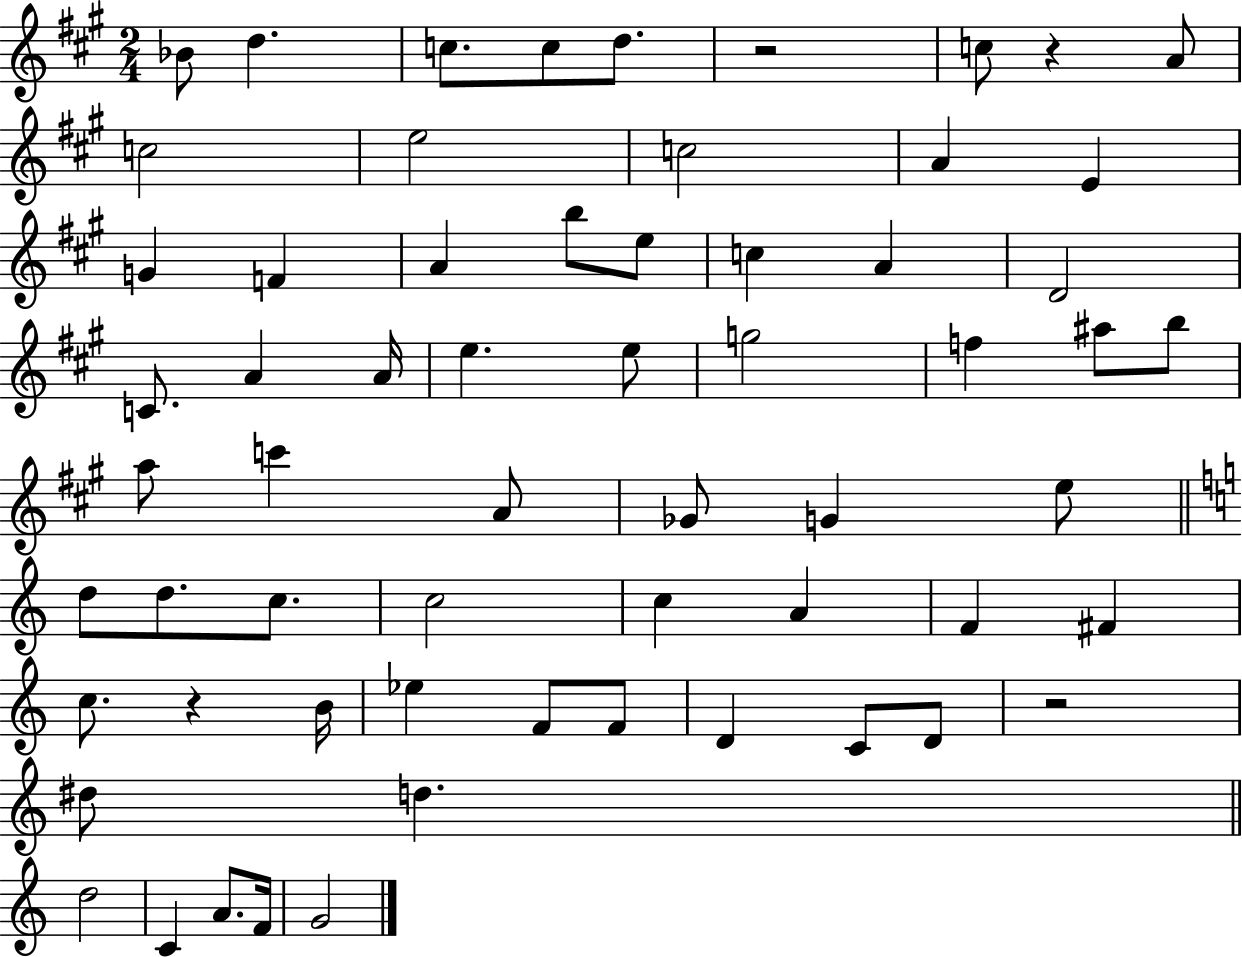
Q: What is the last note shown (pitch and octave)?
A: G4